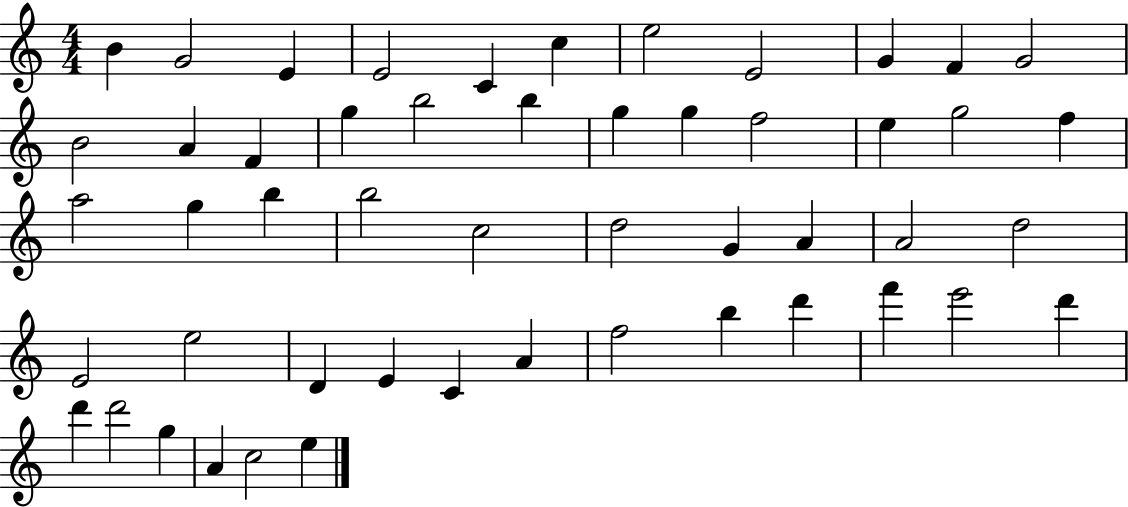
{
  \clef treble
  \numericTimeSignature
  \time 4/4
  \key c \major
  b'4 g'2 e'4 | e'2 c'4 c''4 | e''2 e'2 | g'4 f'4 g'2 | \break b'2 a'4 f'4 | g''4 b''2 b''4 | g''4 g''4 f''2 | e''4 g''2 f''4 | \break a''2 g''4 b''4 | b''2 c''2 | d''2 g'4 a'4 | a'2 d''2 | \break e'2 e''2 | d'4 e'4 c'4 a'4 | f''2 b''4 d'''4 | f'''4 e'''2 d'''4 | \break d'''4 d'''2 g''4 | a'4 c''2 e''4 | \bar "|."
}